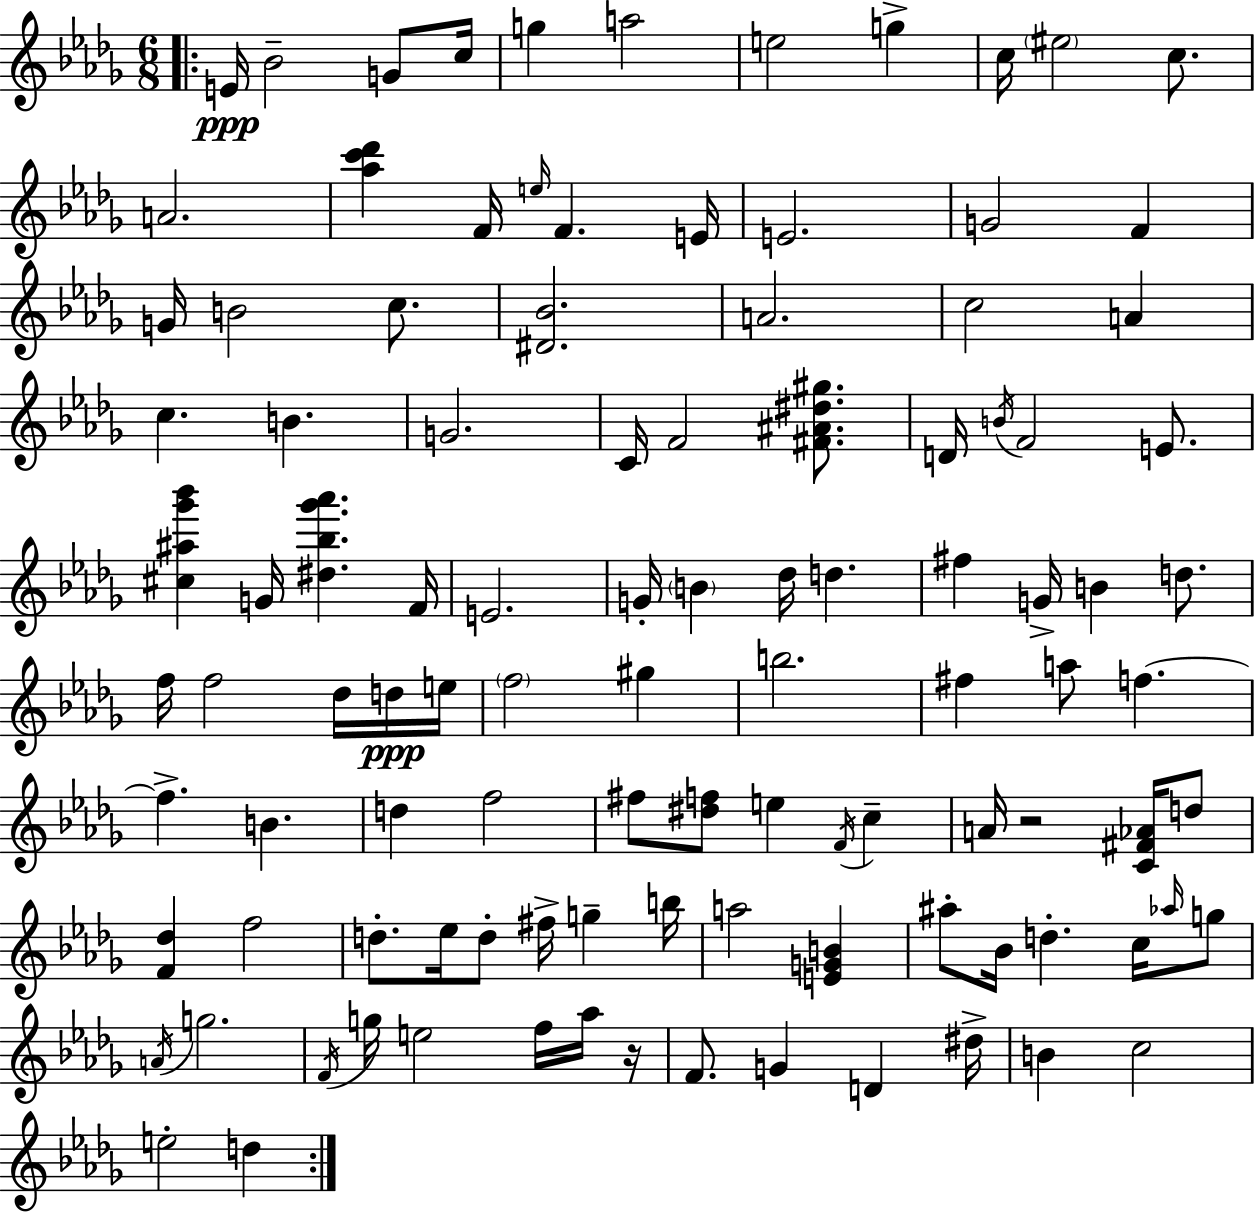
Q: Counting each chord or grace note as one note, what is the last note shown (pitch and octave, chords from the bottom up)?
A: D5